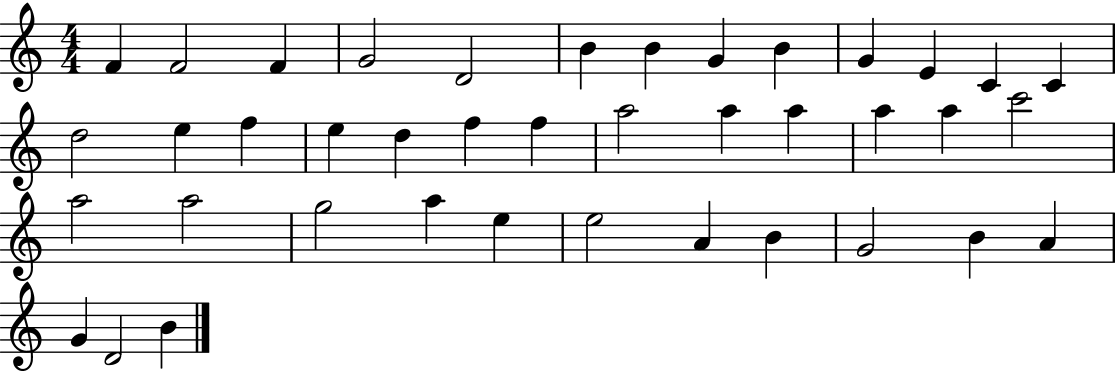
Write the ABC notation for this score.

X:1
T:
M:4/4
L:1/8
K:C
F2 F4 F2 | G4 D4 | B2 B2 G2 B2 | G2 E2 C2 C2 |
d4 e2 f2 | e2 d2 f2 f2 | a4 a2 a2 | a2 a2 c'4 |
a4 a4 | g4 a2 e2 | e4 A2 B2 | G4 B2 A2 |
G2 D4 B2 |]